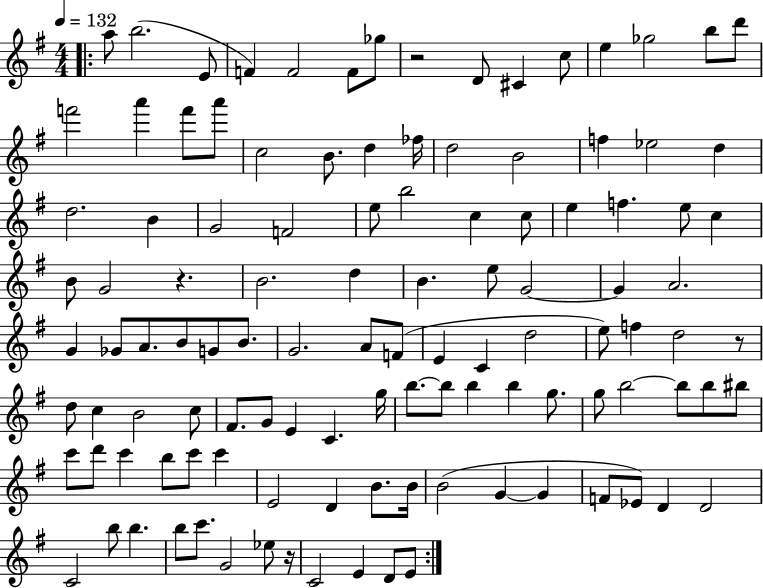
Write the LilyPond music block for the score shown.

{
  \clef treble
  \numericTimeSignature
  \time 4/4
  \key g \major
  \tempo 4 = 132
  \repeat volta 2 { \bar ".|:" a''8 b''2.( e'8 | f'4) f'2 f'8 ges''8 | r2 d'8 cis'4 c''8 | e''4 ges''2 b''8 d'''8 | \break f'''2 a'''4 f'''8 a'''8 | c''2 b'8. d''4 fes''16 | d''2 b'2 | f''4 ees''2 d''4 | \break d''2. b'4 | g'2 f'2 | e''8 b''2 c''4 c''8 | e''4 f''4. e''8 c''4 | \break b'8 g'2 r4. | b'2. d''4 | b'4. e''8 g'2~ | g'4 a'2. | \break g'4 ges'8 a'8. b'8 g'8 b'8. | g'2. a'8 f'8( | e'4 c'4 d''2 | e''8) f''4 d''2 r8 | \break d''8 c''4 b'2 c''8 | fis'8. g'8 e'4 c'4. g''16 | b''8.~ b''8 b''4 b''4 g''8. | g''8 b''2~ b''8 b''8 bis''8 | \break c'''8 d'''8 c'''4 b''8 c'''8 c'''4 | e'2 d'4 b'8. b'16 | b'2( g'4~ g'4 | f'8 ees'8) d'4 d'2 | \break c'2 b''8 b''4. | b''8 c'''8. g'2 ees''8 r16 | c'2 e'4 d'8 e'8 | }
}